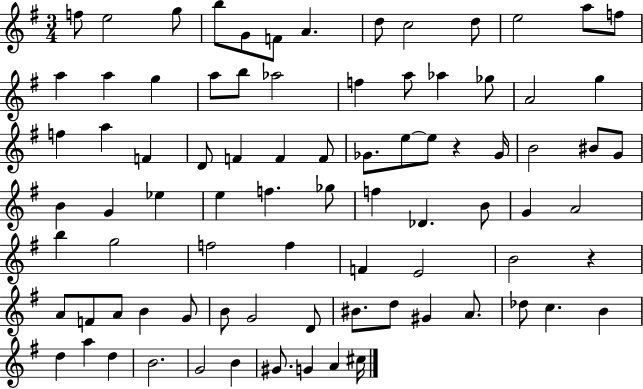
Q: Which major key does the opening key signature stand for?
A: G major